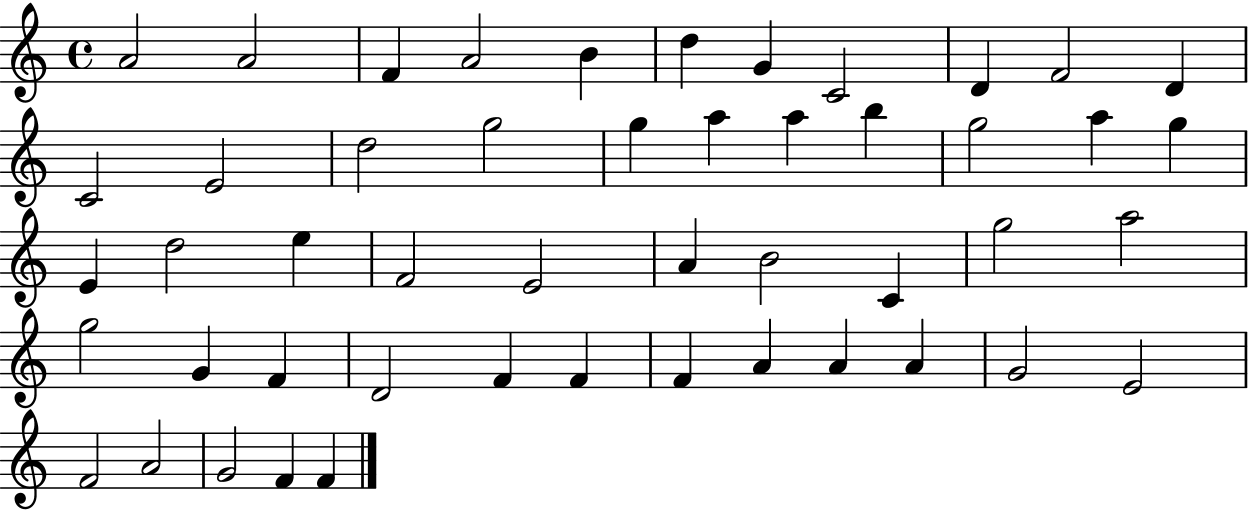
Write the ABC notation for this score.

X:1
T:
M:C
L:1/8
K:C
A4 A4 | F2 A4 B2 | d2 G2 C4 | D2 F4 D2 |
C4 E4 | d4 g4 | g2 a2 a2 b2 | g4 a2 g2 |
E2 d4 e2 | F4 E4 | A2 B4 C2 | g4 a4 |
g4 G2 F2 | D4 F2 F2 | F2 A2 A2 A2 | G4 E4 |
F4 A4 | G4 F2 F2 |]